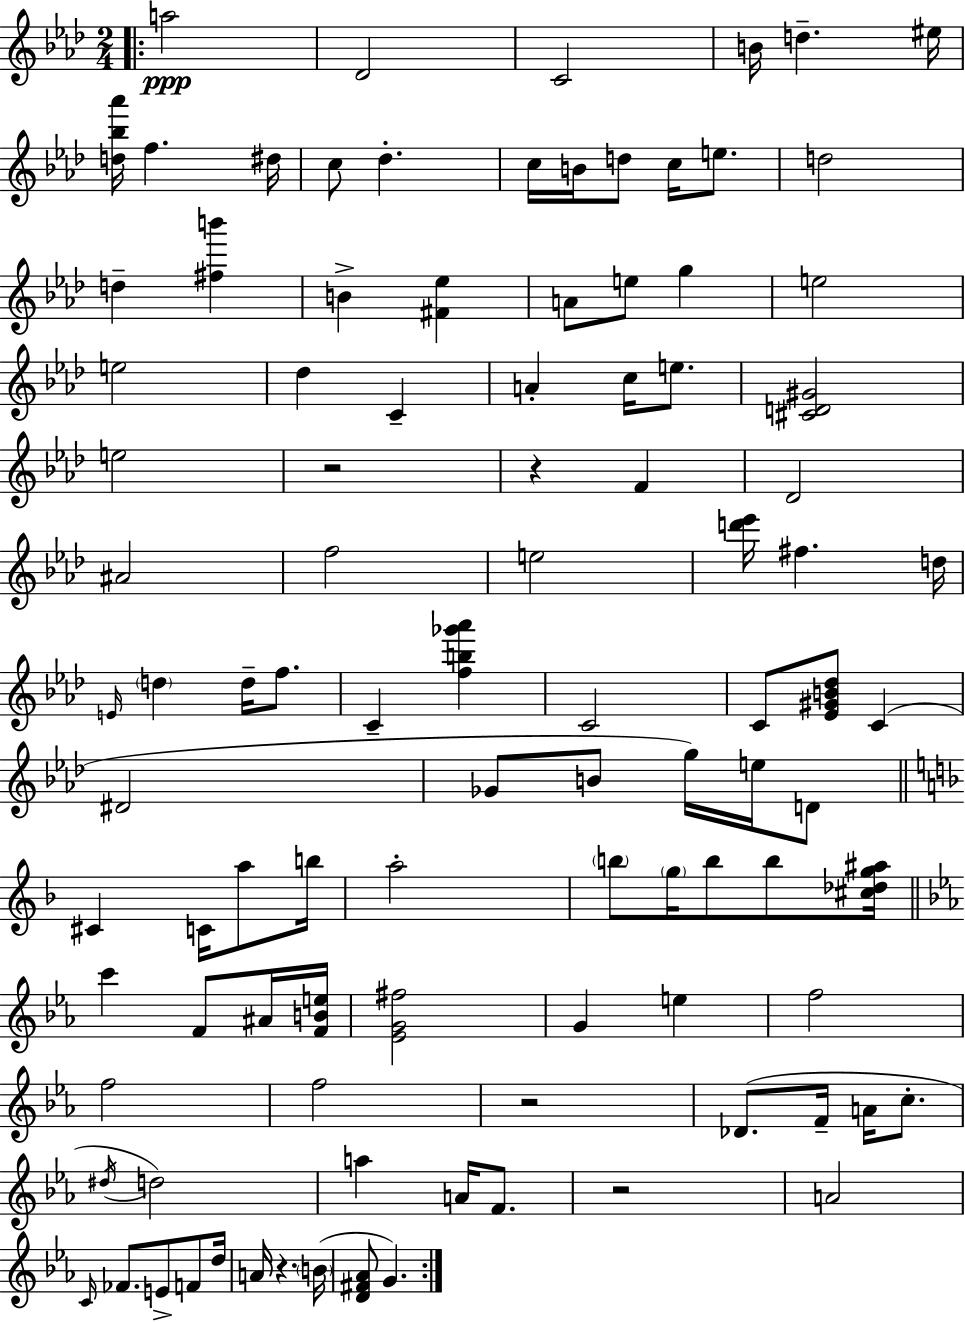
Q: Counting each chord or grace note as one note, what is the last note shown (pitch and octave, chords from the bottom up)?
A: G4